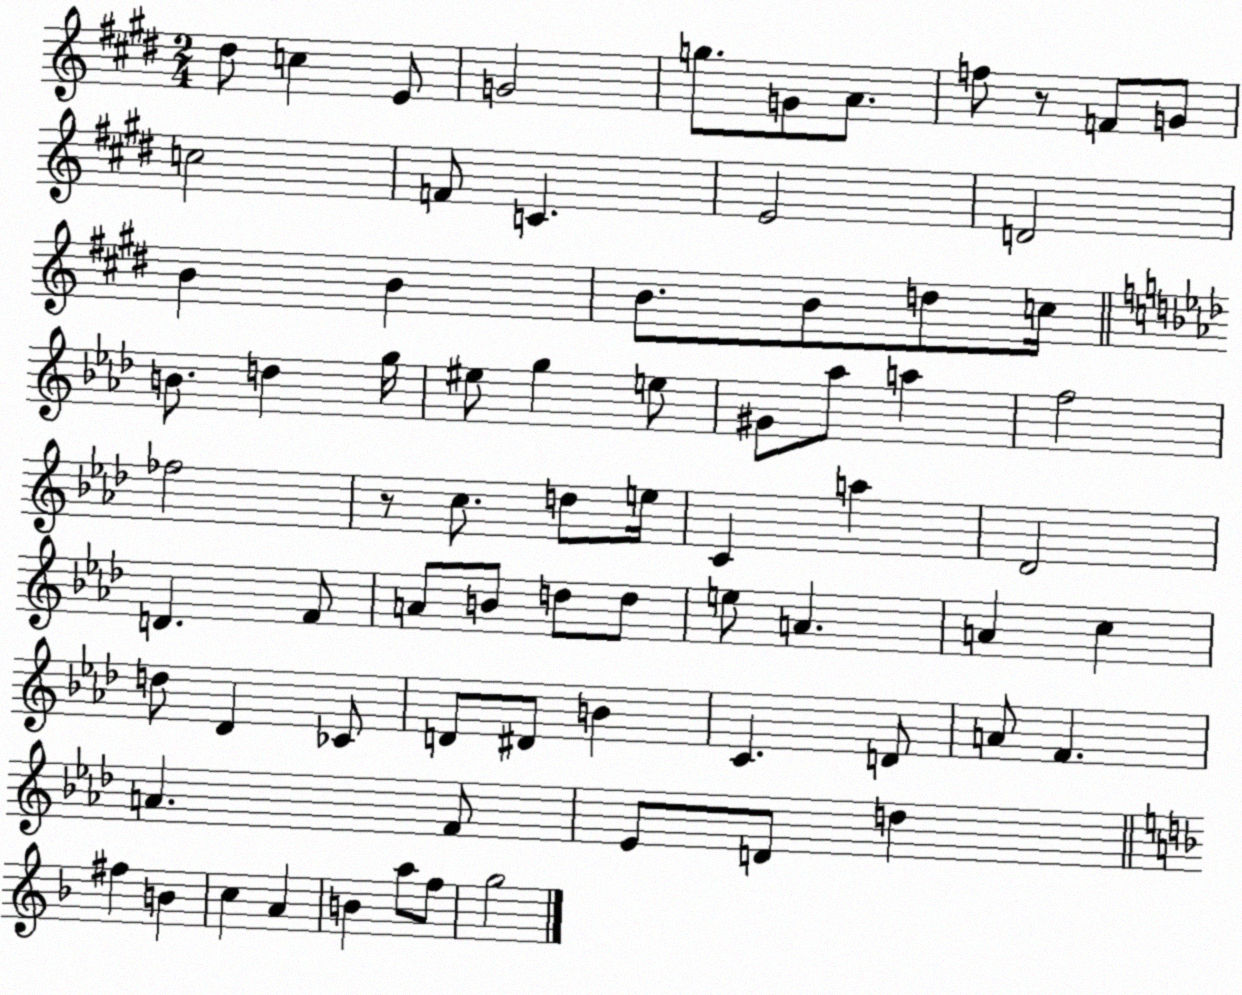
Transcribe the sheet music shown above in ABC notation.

X:1
T:
M:2/4
L:1/8
K:E
d =c2 E | =G4 | =g3/2 =G A3/2 | =f z =F =G |
=c4 | =F =C3 | E4 | =D4 |
B2 B2 | B3/2 B =d =c/2 ||
K:Ab
=B3/2 =d2 g/2 | ^e g2 =e | ^G a =a2 | f4 |
_f4 | z c3/2 =d =e/2 | C2 =a2 | D4 |
=D3 F | =A =B =d =d | =e =A3 | =A2 c2 |
=d _D2 _C | =D ^D =B2 | C3 =D | =A F3 |
=A3 F | E =D =d2 ||
K:Dm
^f2 =B2 | c2 A2 | =B2 a f | g4 |]